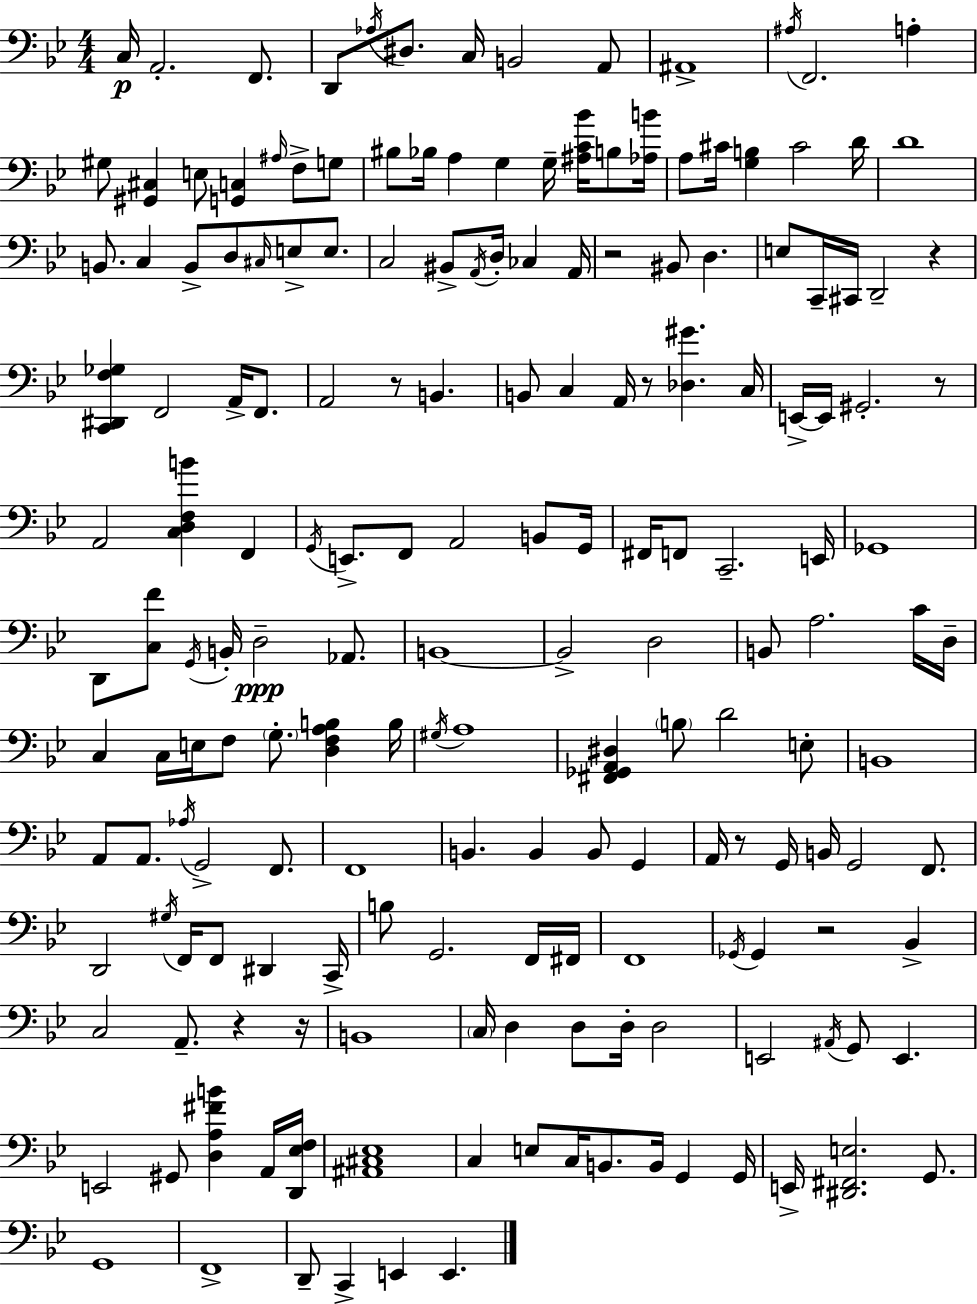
X:1
T:
M:4/4
L:1/8
K:Bb clef=bass
!p!C,/2 .A,,6 F,,3/2 | D,, {/_A,/2} ^D,3/2 C,/2 =B,,4 =A,, | !accent!^A,,8 | {/^A,/2} F,,6 .=A,2 |
^G, [^G,,^C,]2 =E, [=G,,=C,]2 {^A,/2} !accent!F, =G, | ^B, _B,/2 A,2 G,2 !tenuto!G,/2 [^A,C_B]/2 =B, [_A,=B]/2 | A, ^C/2 [G,=B,]2 ^C4 D/2 | D8 |
=B,,3/2 C,2 !accent!=B,, D, {^C,/2} !accent!=E, =E,3/2 | C,4 !accent!^B,, {/A,,/2} .D,/2 _C,2 A,,/2 | z4 ^B,, D,3 | =E, !tenuto!C,,/2 ^C,,/2 !tenuto!D,,4 z2 |
[C,,^D,,F,_G,]2 F,,4 !accent!A,,/2 F,,3/2 | A,,4 z =B,,3 | =B,, C,2 A,,/2 z [_D,^G]3 C,/2 | !accent!=E,,/2- =E,,/2 .^G,,6 z |
A,,4 [C,D,F,=B]2 F,,2 | {/G,,/2} !accent!=E,,3/2 F,, A,,4 =B,, G,,/2 | ^F,,/2 =F,, !tenuto!C,,6 =E,,/2 | _G,,8 |
D,, [C,F] {/G,,/2} .=B,,/2 !ppp!!tenuto!D,4 _A,,3/2 | =B,,8- | !accent!=B,,4 D,4 | =B,, A,6 C/2 !tenuto!D,/2 |
C,2 C,/2 =E,/2 F, .G,3/2 [D,F,A,=B,]2 =B,/2 | {/^G,/2} A,8 | [^F,,_G,,A,,^D,]2 =B, =D4 .=E, | =B,,8 |
A,, A,,3/2 {/_A,/2} !accent!G,,4 F,,3/2 | F,,8 | =B,,3 =B,,2 =B,, G,,2 | A,,/2 z G,,/2 =B,,/2 G,,4 F,,3/2 |
D,,4 {/^G,/2} F,,/2 F,, ^D,,2 !accent!C,,/2 | =B, G,,6 F,,/2 ^F,,/2 | F,,8 | {/_G,,/2} _G,,2 z4 !accent!B,,2 |
C,4 !tenuto!A,,3/2 z2 z/2 | =B,,8 | C,/2 D,2 D, .D,/2 D,4 | =E,,4 {/^A,,/2} G,, =E,,3 |
=E,,4 ^G,, [D,A,^F=B]2 A,,/2 [D,,_E,=F,]/2 | [^A,,^C,E,]8 | C,2 =E, C,/2 =B,,3/2 =B,,/2 G,,2 G,,/2 | !accent!=E,,/2 [^D,,^F,,=E,]6 G,,3/2 |
G,,8 | !accent!F,,8 | !tenuto!D,, !accent!C,,2 =E,,2 =E,,3 |]